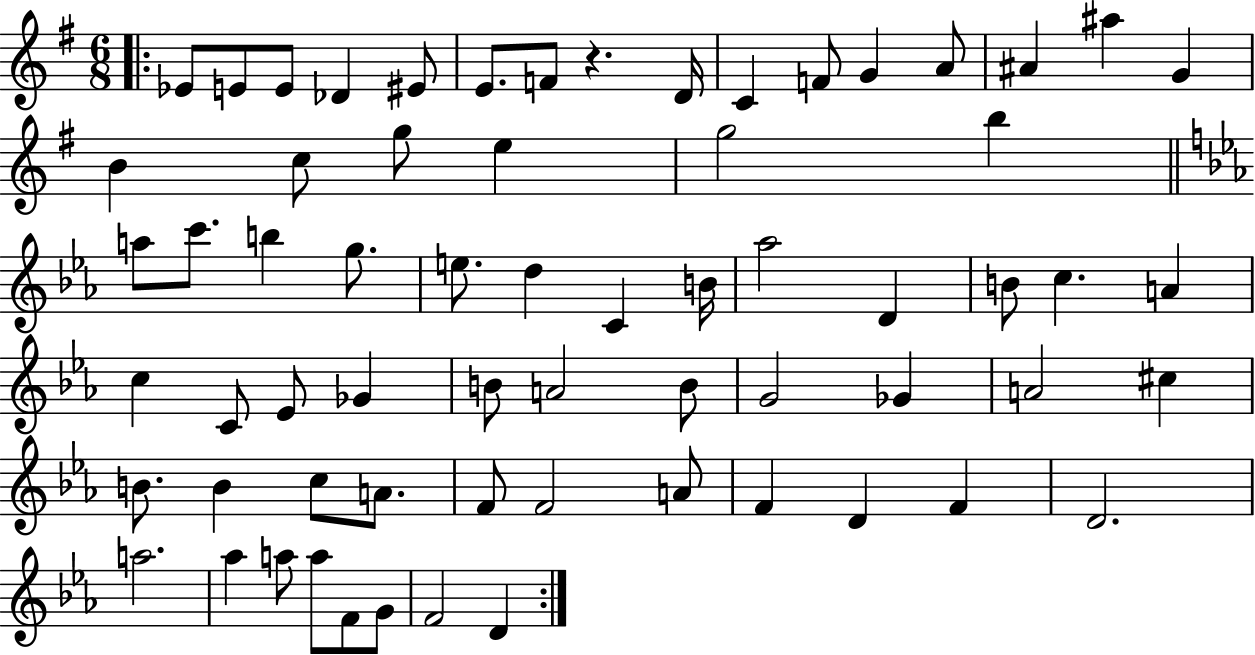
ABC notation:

X:1
T:
M:6/8
L:1/8
K:G
|: _E =E =E _D2 ^E | E3/2 =F z3 D/2 | C2 =F G2 A | ^A2 ^a2 G2 |
B2 c g e2 | g4 b2 ||
K:Eb
=a c'3/2 =b2 g3/2 | =e3/2 d2 C2 =B/2 | a4 D2 | =B c3 =A2 |
c2 C E _G2 | =B =A4 =B | G4 _G2 | =A4 ^c2 |
=B3/2 =B2 c =A3/2 | F F4 =A | F2 D2 F2 | D6 |
=a6 | a2 =a =a F G | F4 D2 :|